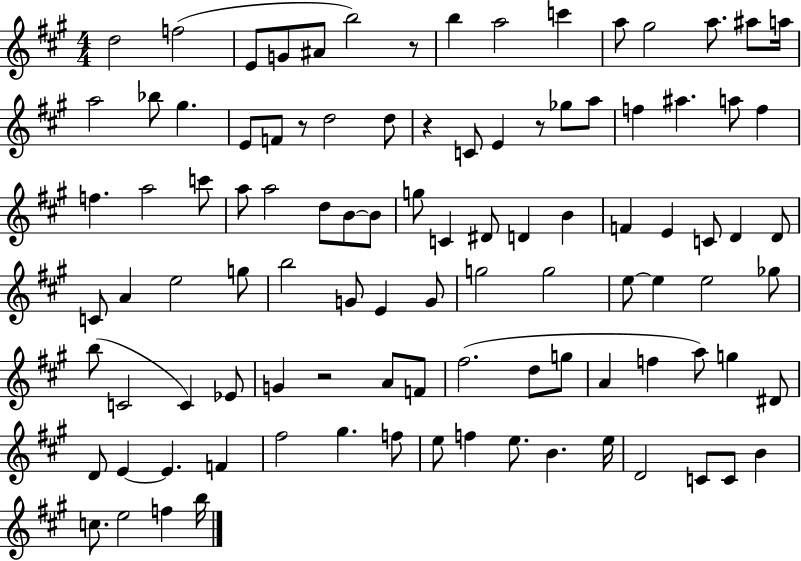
D5/h F5/h E4/e G4/e A#4/e B5/h R/e B5/q A5/h C6/q A5/e G#5/h A5/e. A#5/e A5/s A5/h Bb5/e G#5/q. E4/e F4/e R/e D5/h D5/e R/q C4/e E4/q R/e Gb5/e A5/e F5/q A#5/q. A5/e F5/q F5/q. A5/h C6/e A5/e A5/h D5/e B4/e B4/e G5/e C4/q D#4/e D4/q B4/q F4/q E4/q C4/e D4/q D4/e C4/e A4/q E5/h G5/e B5/h G4/e E4/q G4/e G5/h G5/h E5/e E5/q E5/h Gb5/e B5/e C4/h C4/q Eb4/e G4/q R/h A4/e F4/e F#5/h. D5/e G5/e A4/q F5/q A5/e G5/q D#4/e D4/e E4/q E4/q. F4/q F#5/h G#5/q. F5/e E5/e F5/q E5/e. B4/q. E5/s D4/h C4/e C4/e B4/q C5/e. E5/h F5/q B5/s